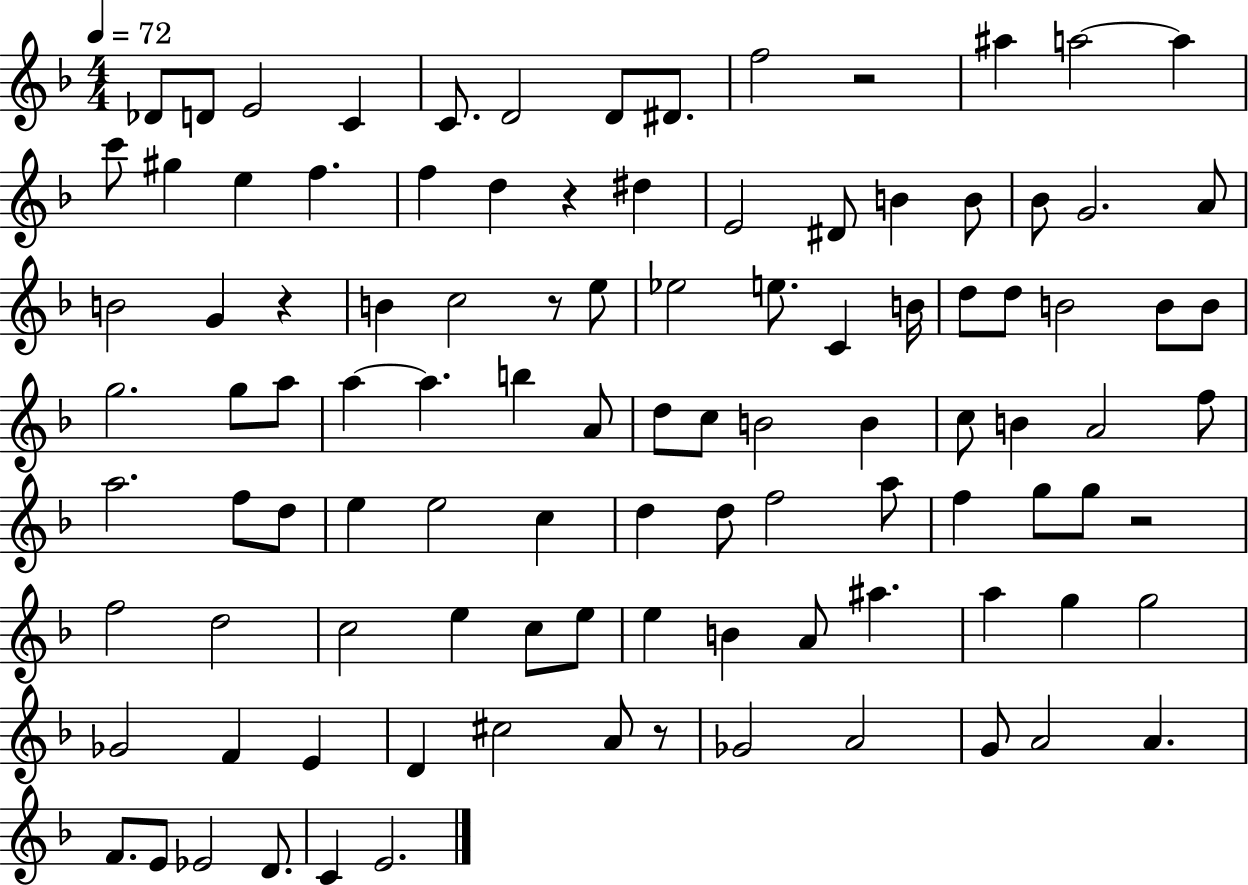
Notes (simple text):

Db4/e D4/e E4/h C4/q C4/e. D4/h D4/e D#4/e. F5/h R/h A#5/q A5/h A5/q C6/e G#5/q E5/q F5/q. F5/q D5/q R/q D#5/q E4/h D#4/e B4/q B4/e Bb4/e G4/h. A4/e B4/h G4/q R/q B4/q C5/h R/e E5/e Eb5/h E5/e. C4/q B4/s D5/e D5/e B4/h B4/e B4/e G5/h. G5/e A5/e A5/q A5/q. B5/q A4/e D5/e C5/e B4/h B4/q C5/e B4/q A4/h F5/e A5/h. F5/e D5/e E5/q E5/h C5/q D5/q D5/e F5/h A5/e F5/q G5/e G5/e R/h F5/h D5/h C5/h E5/q C5/e E5/e E5/q B4/q A4/e A#5/q. A5/q G5/q G5/h Gb4/h F4/q E4/q D4/q C#5/h A4/e R/e Gb4/h A4/h G4/e A4/h A4/q. F4/e. E4/e Eb4/h D4/e. C4/q E4/h.